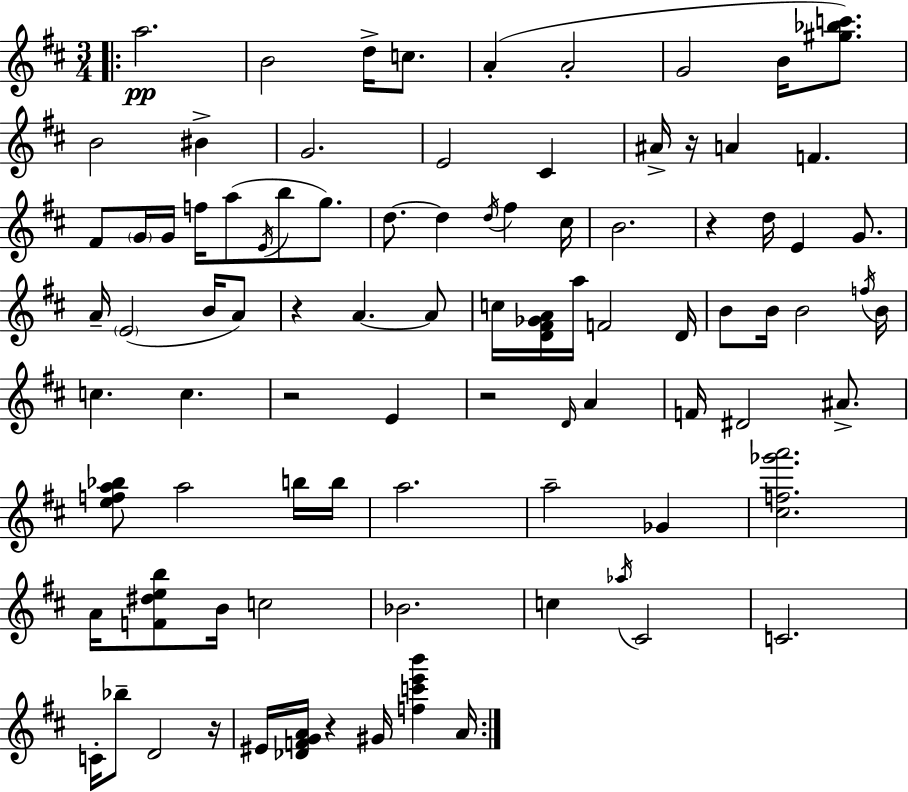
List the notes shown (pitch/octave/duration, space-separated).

A5/h. B4/h D5/s C5/e. A4/q A4/h G4/h B4/s [G#5,Bb5,C6]/e. B4/h B#4/q G4/h. E4/h C#4/q A#4/s R/s A4/q F4/q. F#4/e G4/s G4/s F5/s A5/e {E4/s} B5/e G5/e. D5/e. D5/q {D5/s} F#5/q C#5/s B4/h. R/q D5/s E4/q G4/e. A4/s E4/h B4/s A4/e R/q A4/q. A4/e C5/s [D4,F#4,Gb4,A4]/s A5/s F4/h D4/s B4/e B4/s B4/h {F5/s} B4/s C5/q. C5/q. R/h E4/q R/h {D4/s} A4/q F4/s D#4/h A#4/e. [E5,F5,A5,Bb5]/e A5/h B5/s B5/s A5/h. A5/h Gb4/q [C#5,F5,Gb6,A6]/h. A4/s [F4,D#5,E5,B5]/e B4/s C5/h Bb4/h. C5/q {Ab5/s} C#4/h C4/h. C4/s Bb5/e D4/h R/s E#4/s [Db4,F4,G4,A4]/s R/q G#4/s [F5,C6,E6,B6]/q A4/s